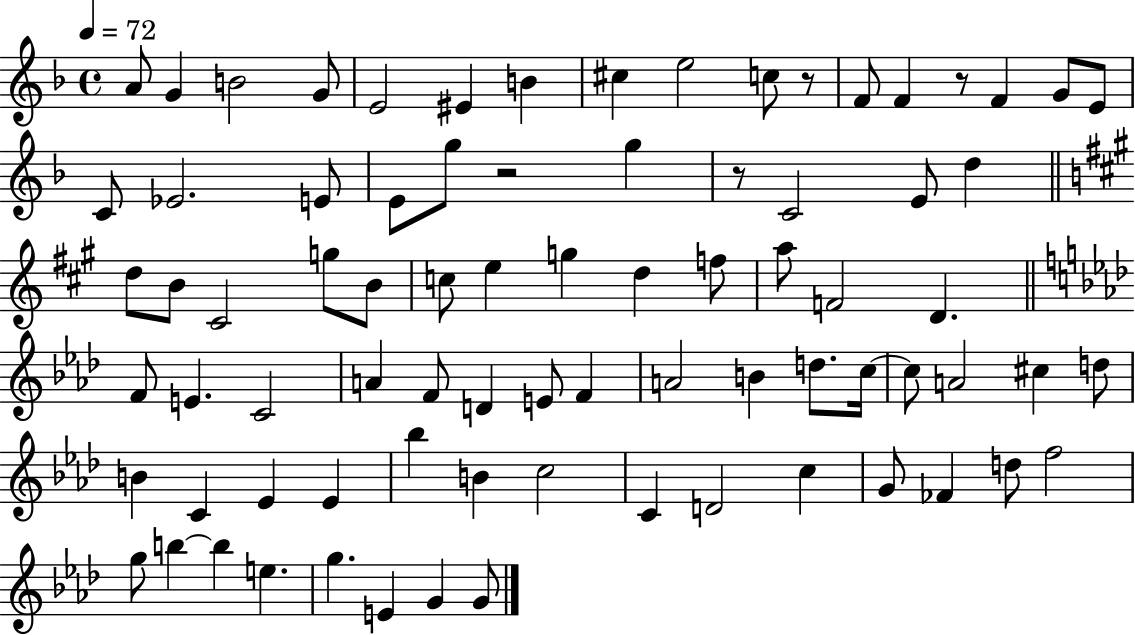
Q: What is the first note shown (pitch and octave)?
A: A4